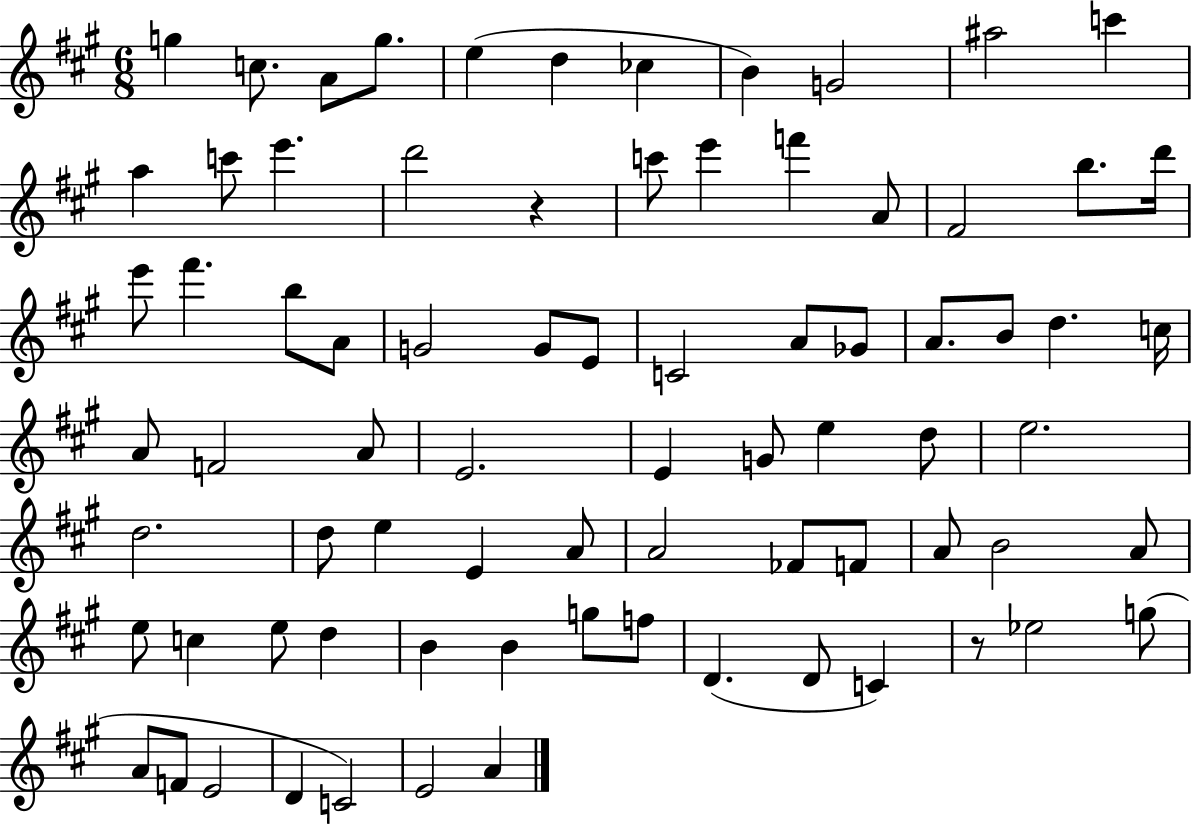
G5/q C5/e. A4/e G5/e. E5/q D5/q Cb5/q B4/q G4/h A#5/h C6/q A5/q C6/e E6/q. D6/h R/q C6/e E6/q F6/q A4/e F#4/h B5/e. D6/s E6/e F#6/q. B5/e A4/e G4/h G4/e E4/e C4/h A4/e Gb4/e A4/e. B4/e D5/q. C5/s A4/e F4/h A4/e E4/h. E4/q G4/e E5/q D5/e E5/h. D5/h. D5/e E5/q E4/q A4/e A4/h Fb4/e F4/e A4/e B4/h A4/e E5/e C5/q E5/e D5/q B4/q B4/q G5/e F5/e D4/q. D4/e C4/q R/e Eb5/h G5/e A4/e F4/e E4/h D4/q C4/h E4/h A4/q